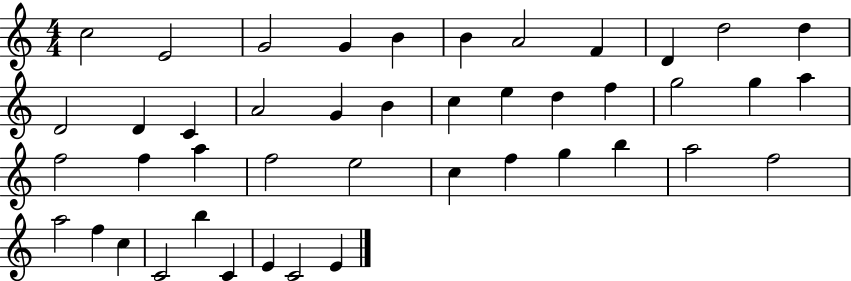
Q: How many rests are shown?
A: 0